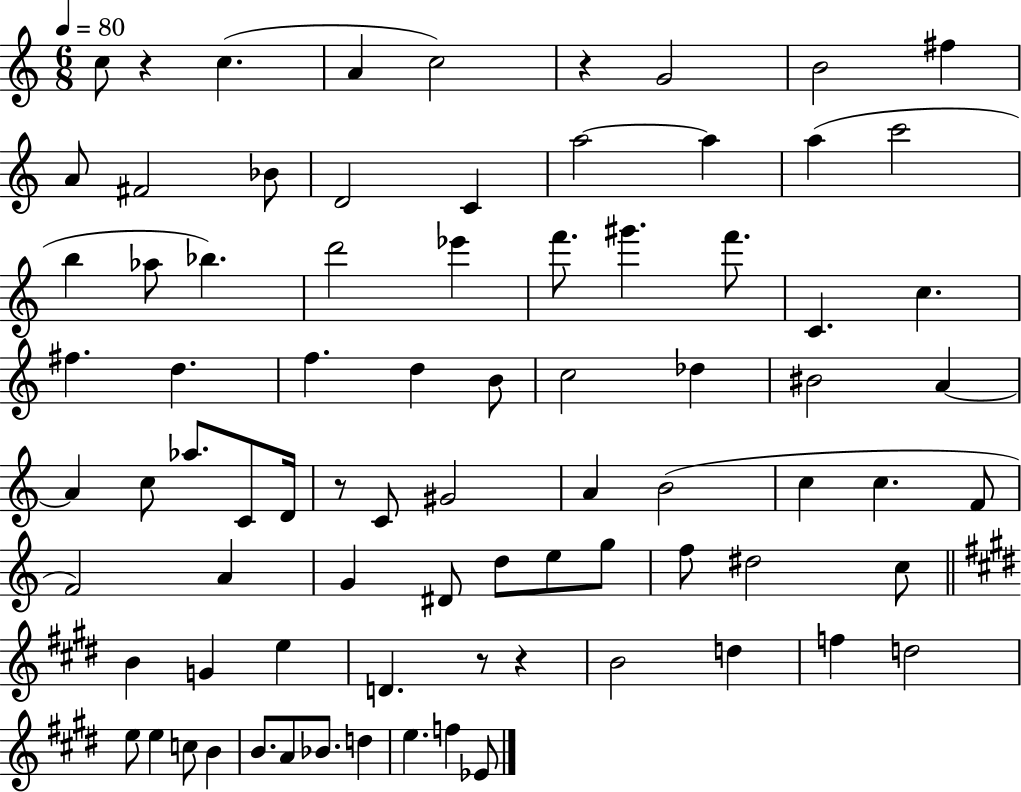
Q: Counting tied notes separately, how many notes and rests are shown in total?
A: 81